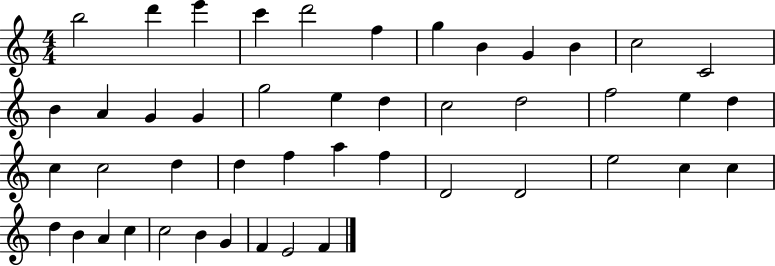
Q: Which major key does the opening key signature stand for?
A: C major